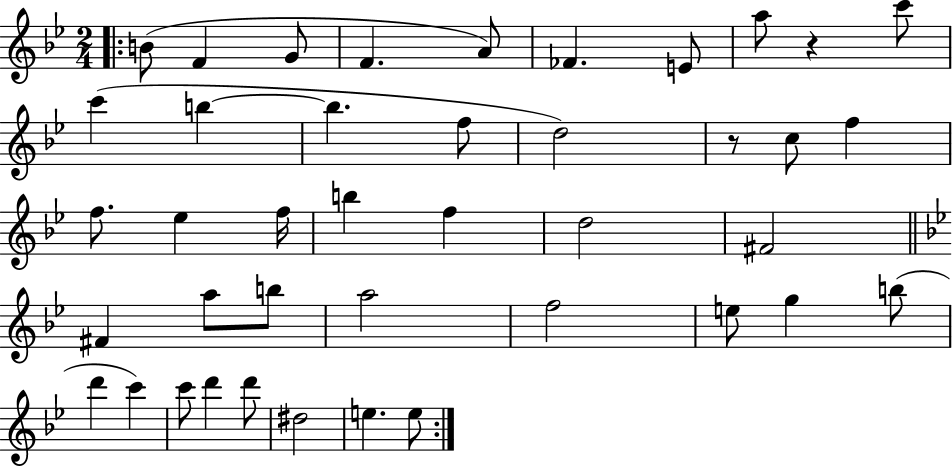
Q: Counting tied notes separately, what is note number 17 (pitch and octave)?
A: F5